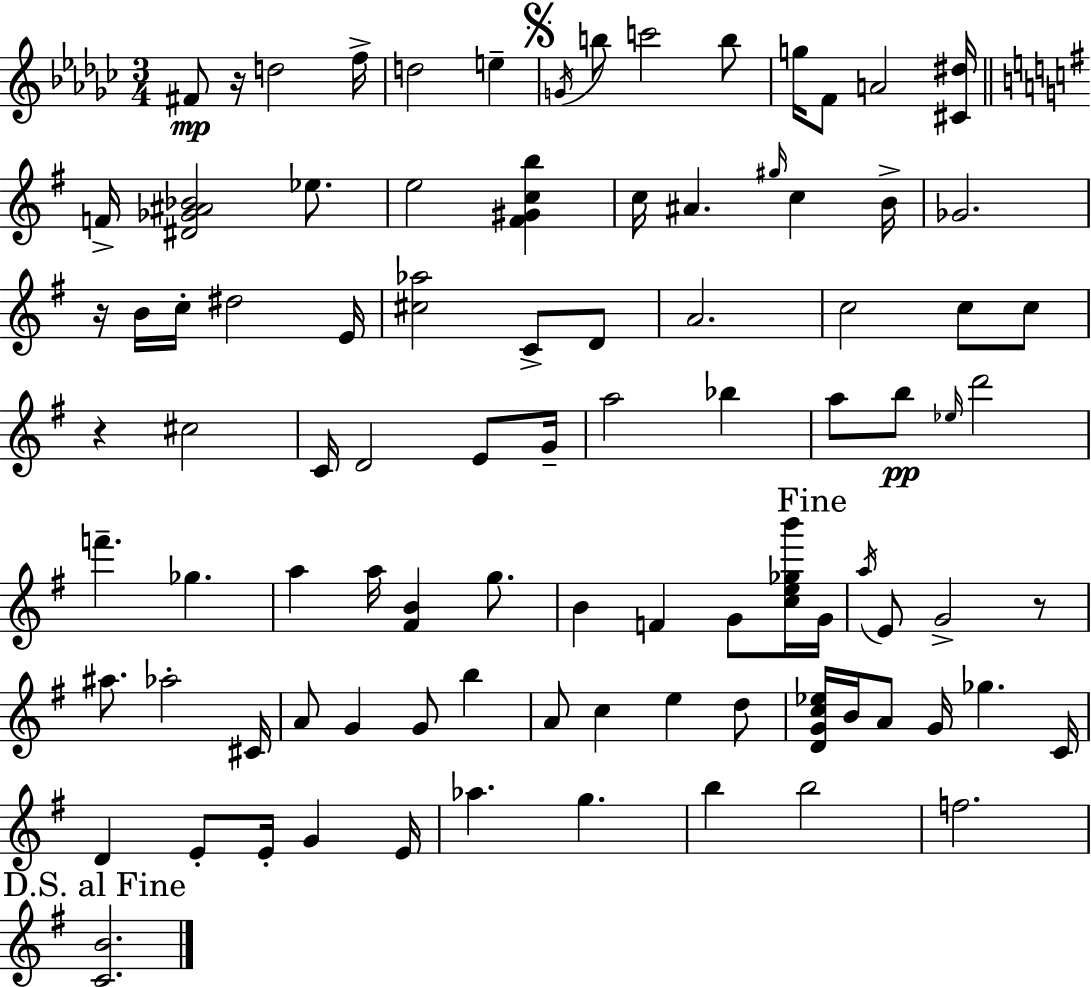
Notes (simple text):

F#4/e R/s D5/h F5/s D5/h E5/q {G4/s} B5/e C6/h B5/e G5/s F4/e A4/h [C#4,D#5]/s F4/s [D#4,Gb4,A#4,Bb4]/h Eb5/e. E5/h [F#4,G#4,C5,B5]/q C5/s A#4/q. {G#5/s} C5/q B4/s Gb4/h. R/s B4/s C5/s D#5/h E4/s [C#5,Ab5]/h C4/e D4/e A4/h. C5/h C5/e C5/e R/q C#5/h C4/s D4/h E4/e G4/s A5/h Bb5/q A5/e B5/e {Eb5/s} D6/h F6/q. Gb5/q. A5/q A5/s [F#4,B4]/q G5/e. B4/q F4/q G4/e [C5,E5,Gb5,B6]/s G4/s {A5/s} E4/e G4/h R/e A#5/e. Ab5/h C#4/s A4/e G4/q G4/e B5/q A4/e C5/q E5/q D5/e [D4,G4,C5,Eb5]/s B4/s A4/e G4/s Gb5/q. C4/s D4/q E4/e E4/s G4/q E4/s Ab5/q. G5/q. B5/q B5/h F5/h. [C4,B4]/h.